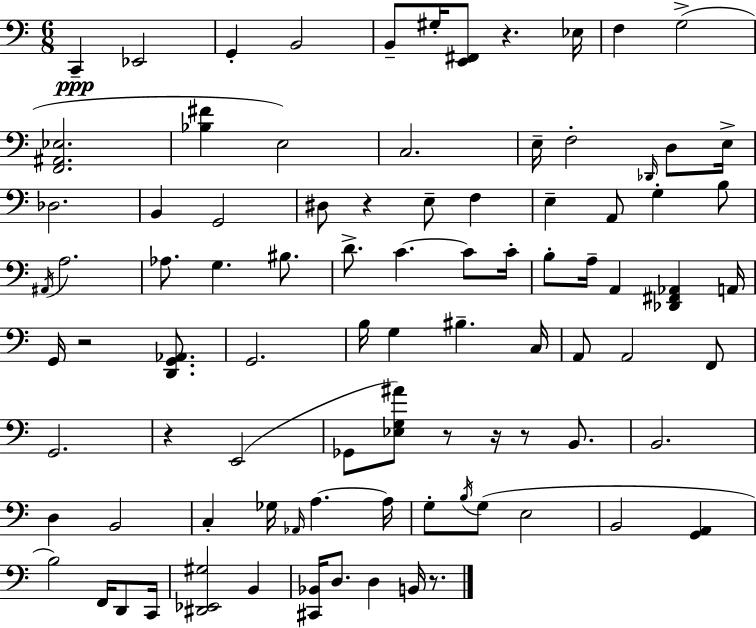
{
  \clef bass
  \numericTimeSignature
  \time 6/8
  \key c \major
  c,4--\ppp ees,2 | g,4-. b,2 | b,8-- gis16-. <e, fis,>8 r4. ees16 | f4 g2->( | \break <f, ais, ees>2. | <bes fis'>4 e2) | c2. | e16-- f2-. \grace { des,16 } d8 e16-> | \break des2. | b,4 g,2 | dis8 r4 e8-- f4 | e4-- a,8 g4-. b8 | \break \acciaccatura { ais,16 } a2. | aes8. g4. bis8. | d'8.-> c'4.~ c'8 c'16-. | b8-. a16-- a,4 <des, fis, aes,>4 a,16 | \break g,16 r2 <d, g, aes,>8. | g,2. | b16 g4 bis4.-- c16 | a,8 a,2 f,8 | \break g,2. | r4 e,2( | ges,8 <ees g ais'>8) r8 r16 r8 b,8. | b,2. | \break d4 b,2 | c4-. ges16 \grace { aes,16 } a4.~ a16 | g8-. \acciaccatura { b16 } g8( e2 | b,2 <g, a,>4 | \break b2) f,16 d,8 c,16 | <dis, ees, gis>2 b,4 | <cis, bes,>16 d8. d4 b,16 r8. | \bar "|."
}